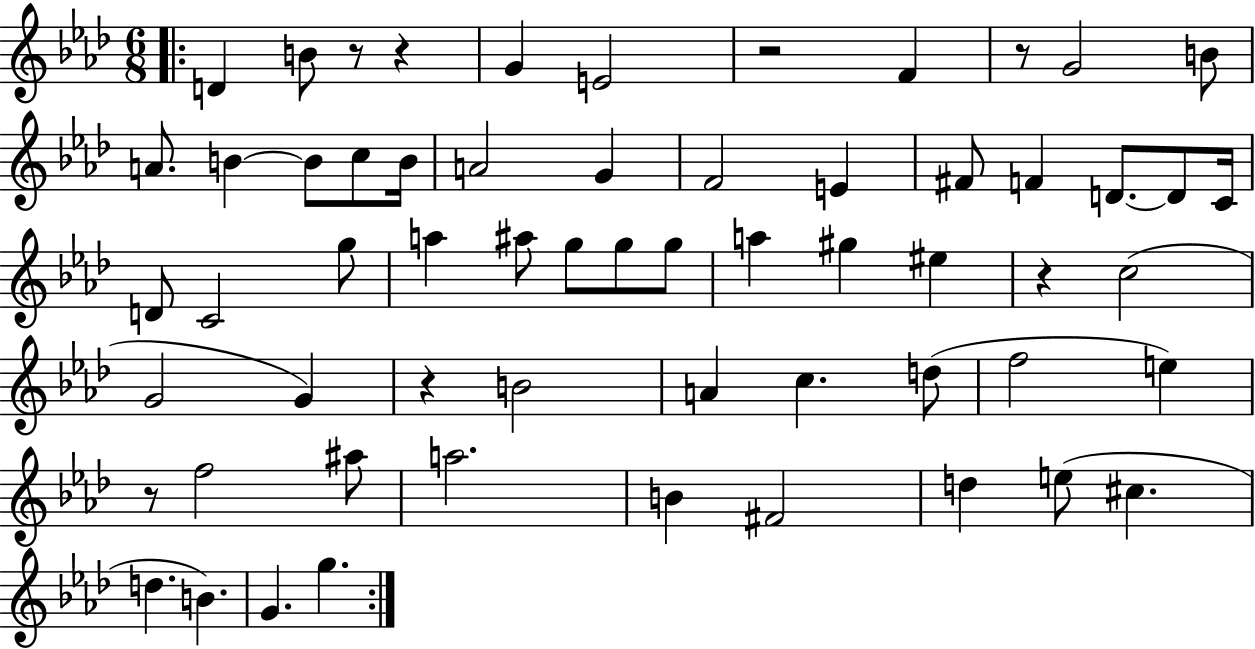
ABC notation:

X:1
T:
M:6/8
L:1/8
K:Ab
|: =D2 =B z z2 | G2 =E4 | z4 F2 | z G4 =B |
=A3/2 =B2- =B c =B/2 | =A4 G2 | F4 =E2 | ^F =F2 =D3/2- =D C/2 |
=D C4 g | =a2 ^a g g g | =a2 ^g2 ^e2 | z2 (c4 |
G4 G2) | z2 =B4 | =A2 c3 (=d | f4 =e2) |
z f4 ^a | =a6 | =B2 ^F4 | =d2 (=e ^c3 |
=d3 =B3) | G3 g3 :|